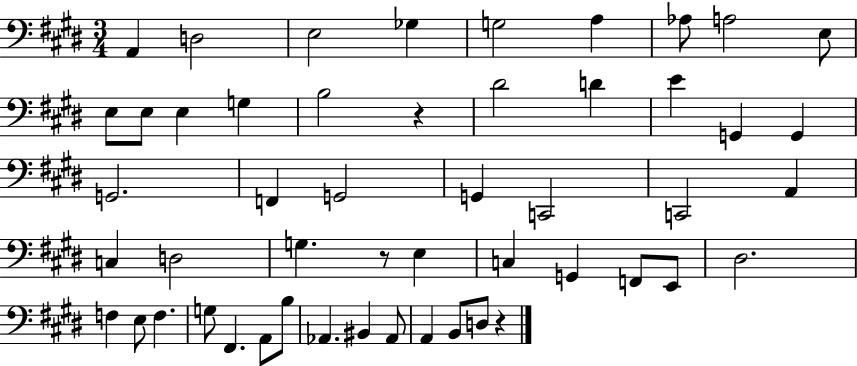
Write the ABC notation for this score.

X:1
T:
M:3/4
L:1/8
K:E clef=bass
A,,2 =D,4 | E,4 _G,2 | =G,4 A,2 | _A, =A,4 E, |
E, E, E,2 =G,2 | B,4 z2 | D4 =D2 | E2 =G,,2 =G,,2 |
=G,,6 | =F,,2 =G,,4 | =G,,2 =C,,4 | =C,,4 A,,2 |
=C,2 =D,4 | =G,3 z E,2 | =C,2 =G,,2 =F,, E,, | D,6 |
=F,2 E, =F,3 | =G, F,,3 A,, B, | _A,,3 ^B,,2 _A,, | A,,2 B,, =D, z2 |]